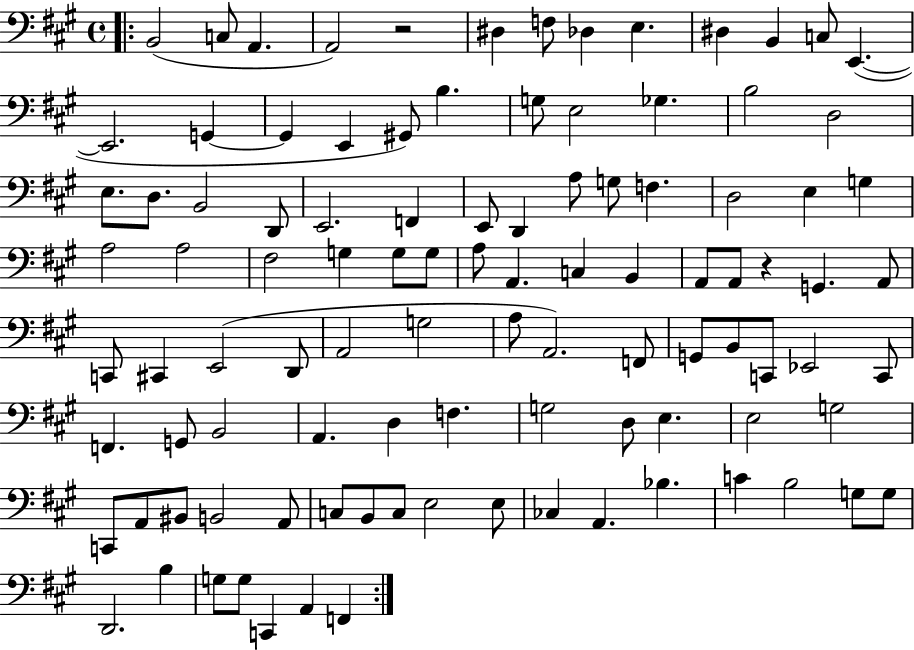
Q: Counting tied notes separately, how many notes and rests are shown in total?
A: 102